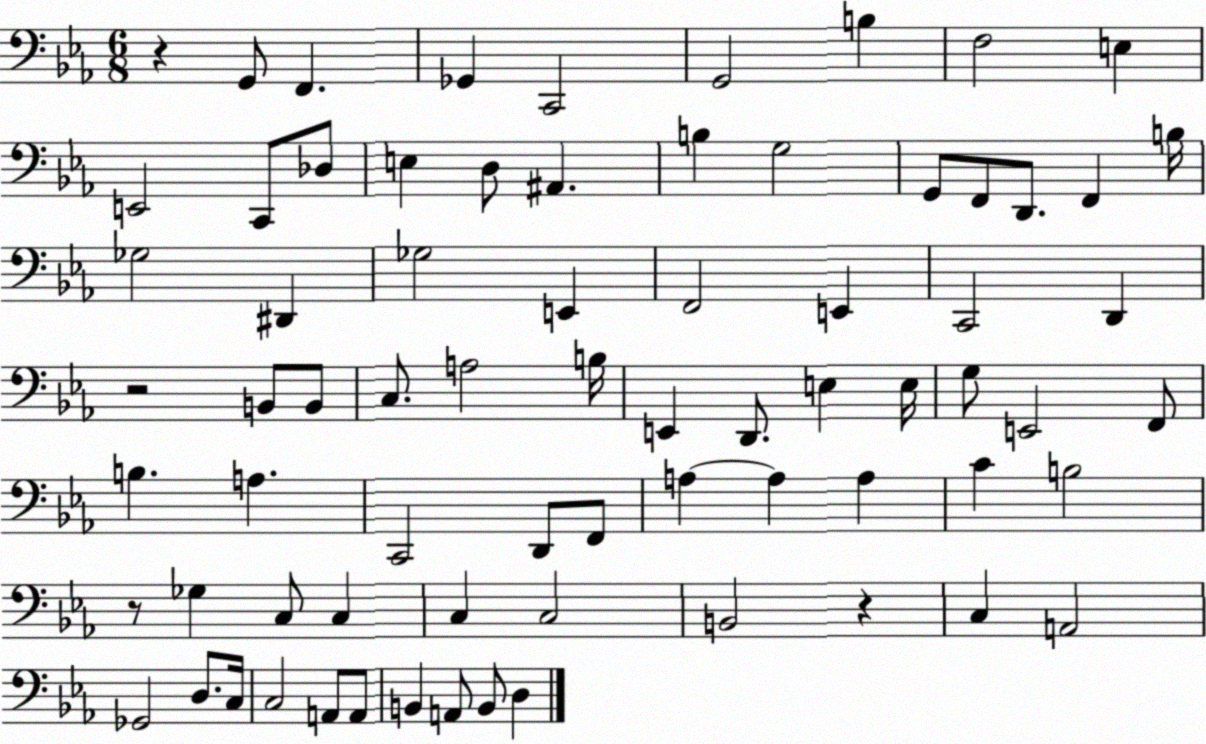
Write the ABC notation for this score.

X:1
T:
M:6/8
L:1/8
K:Eb clef=bass
z2 G,, F,,3 | _G,,2 C,,4 | G,,4 =B,2 | F,4 =E,2 |
=E,,4 C,, _D, | =E,2 D, ^A,,3 | =B,2 G,4 | G,, F,, D,,3/2 F,,2 =B,/2 |
_G,4 ^D,,2 | _G,4 =E,,2 | F,,4 =E,,2 | C,,4 D,,2 |
z4 =B,, =B,, | C,3/2 =A,4 =B,/2 | =E,,2 D,,3/2 =E,2 =E,/2 | G, =E,,4 F,, |
=B,3 =A,3 | C,,4 D,, F,, | =A,2- =A,2 =A,2 | C2 =B,4 |
z _G,2 C, C,2 | C,2 C,4 | =B,,4 z2 | C,2 =A,,4 |
_G,,4 D,3/2 C,/2 | C,4 =A,, =A,, | =B,,2 =A,, =B,, D,2 |]